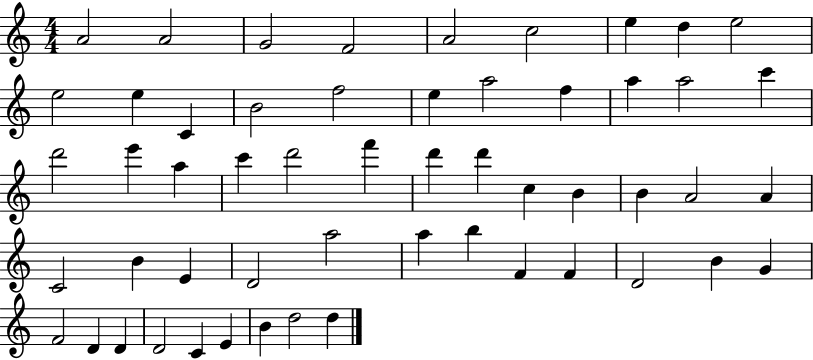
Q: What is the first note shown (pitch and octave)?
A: A4